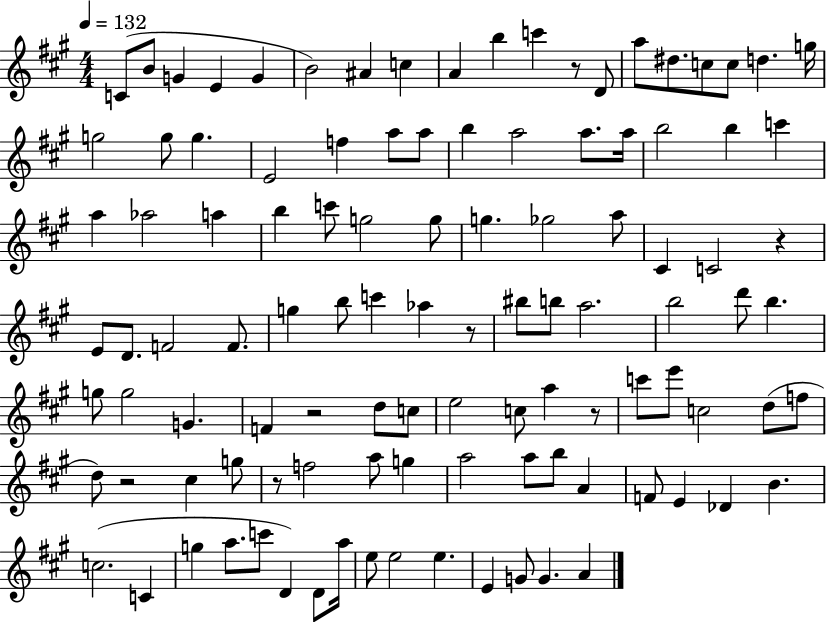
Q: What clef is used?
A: treble